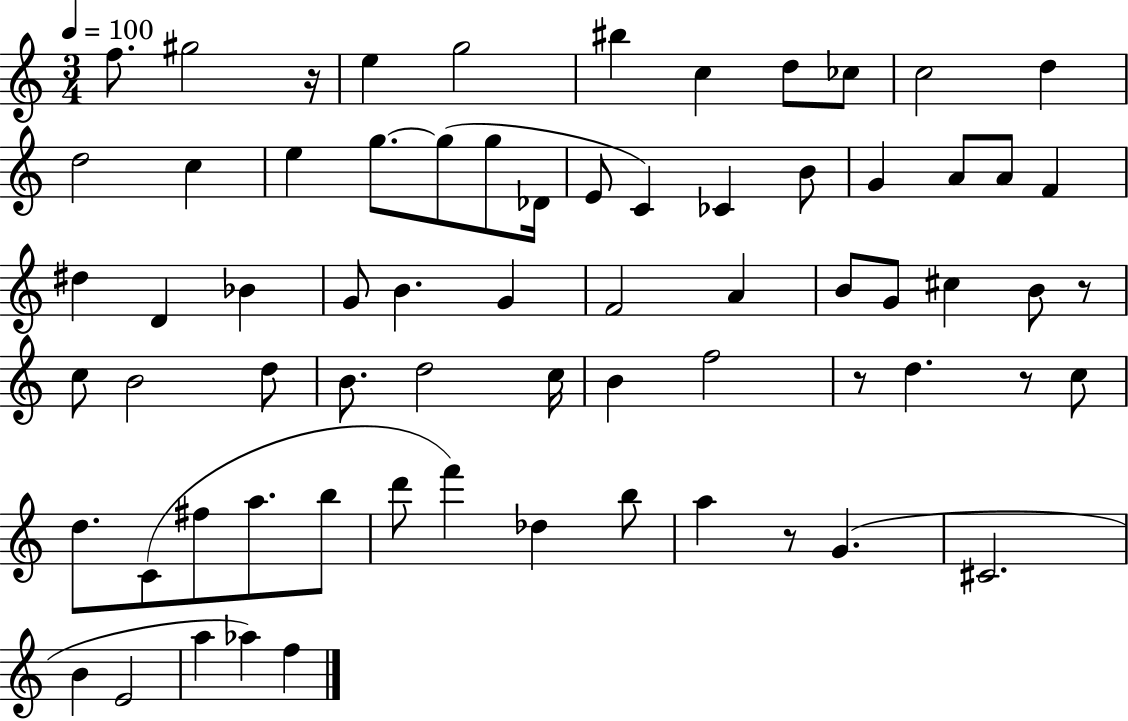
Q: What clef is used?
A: treble